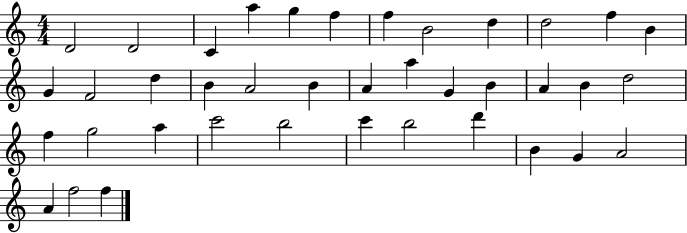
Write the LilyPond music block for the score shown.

{
  \clef treble
  \numericTimeSignature
  \time 4/4
  \key c \major
  d'2 d'2 | c'4 a''4 g''4 f''4 | f''4 b'2 d''4 | d''2 f''4 b'4 | \break g'4 f'2 d''4 | b'4 a'2 b'4 | a'4 a''4 g'4 b'4 | a'4 b'4 d''2 | \break f''4 g''2 a''4 | c'''2 b''2 | c'''4 b''2 d'''4 | b'4 g'4 a'2 | \break a'4 f''2 f''4 | \bar "|."
}